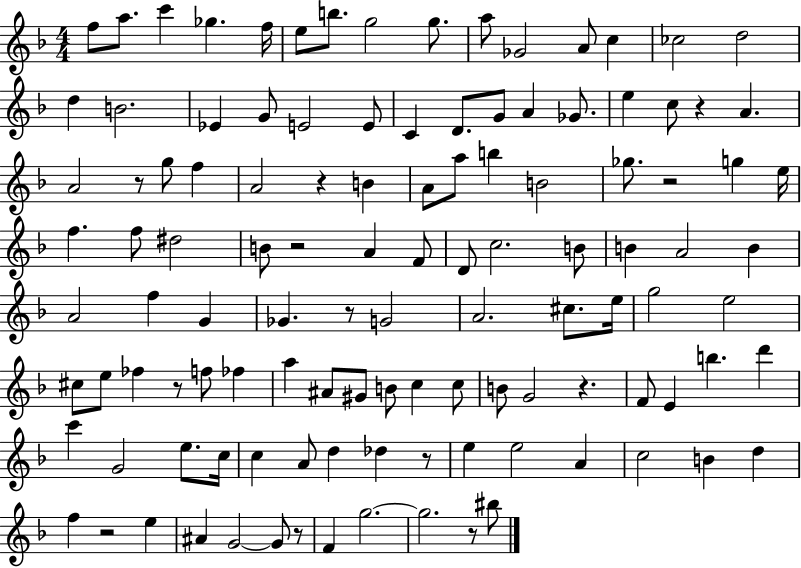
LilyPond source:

{
  \clef treble
  \numericTimeSignature
  \time 4/4
  \key f \major
  f''8 a''8. c'''4 ges''4. f''16 | e''8 b''8. g''2 g''8. | a''8 ges'2 a'8 c''4 | ces''2 d''2 | \break d''4 b'2. | ees'4 g'8 e'2 e'8 | c'4 d'8. g'8 a'4 ges'8. | e''4 c''8 r4 a'4. | \break a'2 r8 g''8 f''4 | a'2 r4 b'4 | a'8 a''8 b''4 b'2 | ges''8. r2 g''4 e''16 | \break f''4. f''8 dis''2 | b'8 r2 a'4 f'8 | d'8 c''2. b'8 | b'4 a'2 b'4 | \break a'2 f''4 g'4 | ges'4. r8 g'2 | a'2. cis''8. e''16 | g''2 e''2 | \break cis''8 e''8 fes''4 r8 f''8 fes''4 | a''4 ais'8 gis'8 b'8 c''4 c''8 | b'8 g'2 r4. | f'8 e'4 b''4. d'''4 | \break c'''4 g'2 e''8. c''16 | c''4 a'8 d''4 des''4 r8 | e''4 e''2 a'4 | c''2 b'4 d''4 | \break f''4 r2 e''4 | ais'4 g'2~ g'8 r8 | f'4 g''2.~ | g''2. r8 bis''8 | \break \bar "|."
}